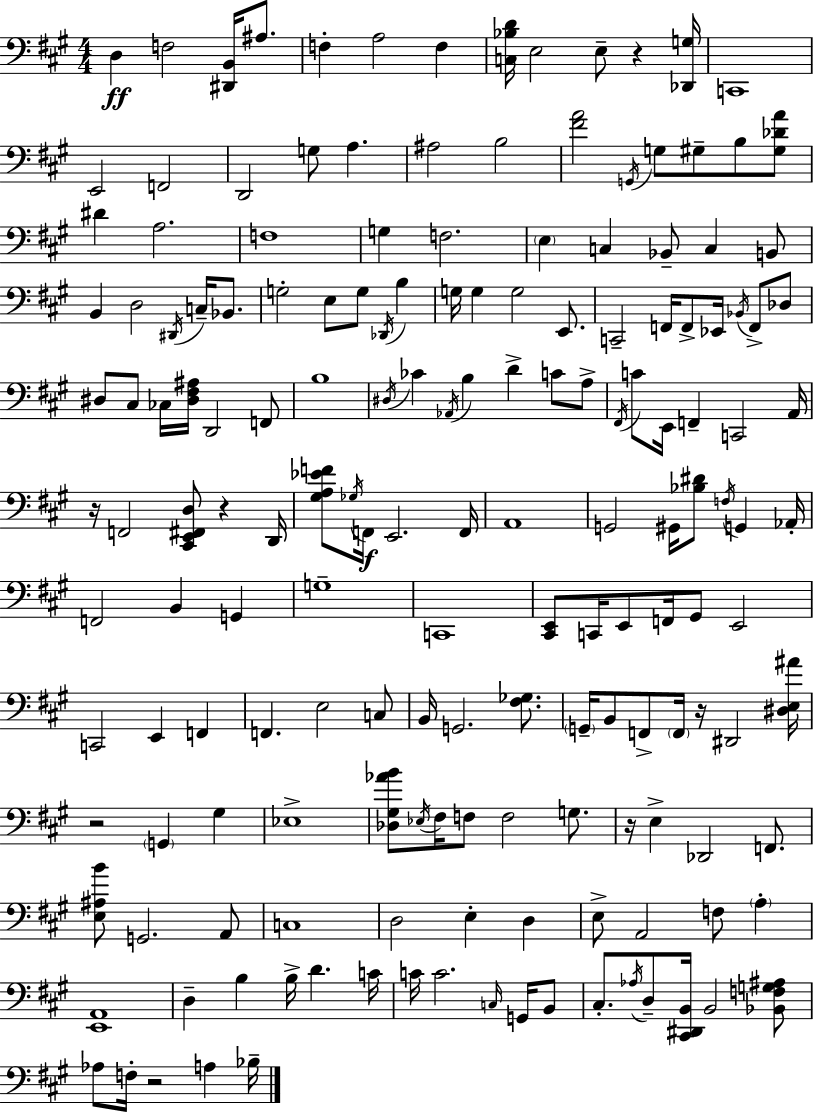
D3/q F3/h [D#2,B2]/s A#3/e. F3/q A3/h F3/q [C3,Bb3,D4]/s E3/h E3/e R/q [Db2,G3]/s C2/w E2/h F2/h D2/h G3/e A3/q. A#3/h B3/h [F#4,A4]/h {G2/s} G3/e G#3/e B3/e [G#3,Db4,A4]/e D#4/q A3/h. F3/w G3/q F3/h. E3/q C3/q Bb2/e C3/q B2/e B2/q D3/h {D#2/s} C3/s Bb2/e. G3/h E3/e G3/e {Db2/s} B3/q G3/s G3/q G3/h E2/e. C2/h F2/s F2/e Eb2/s {Bb2/s} F2/e Db3/e D#3/e C#3/e Cb3/s [D#3,F#3,A#3]/s D2/h F2/e B3/w {D#3/s} Cb4/q {Ab2/s} B3/q D4/q C4/e A3/e {F#2/s} C4/e E2/s F2/q C2/h A2/s R/s F2/h [C#2,E2,F#2,D3]/e R/q D2/s [G#3,A3,Eb4,F4]/e {Gb3/s} F2/s E2/h. F2/s A2/w G2/h G#2/s [Bb3,D#4]/e {F3/s} G2/q Ab2/s F2/h B2/q G2/q G3/w C2/w [C#2,E2]/e C2/s E2/e F2/s G#2/e E2/h C2/h E2/q F2/q F2/q. E3/h C3/e B2/s G2/h. [F#3,Gb3]/e. G2/s B2/e F2/e F2/s R/s D#2/h [D#3,E3,A#4]/s R/h G2/q G#3/q Eb3/w [Db3,G#3,Ab4,B4]/e {Eb3/s} F#3/s F3/e F3/h G3/e. R/s E3/q Db2/h F2/e. [E3,A#3,B4]/e G2/h. A2/e C3/w D3/h E3/q D3/q E3/e A2/h F3/e A3/q [E2,A2]/w D3/q B3/q B3/s D4/q. C4/s C4/s C4/h. {C3/s} G2/s B2/e C#3/e. {Ab3/s} D3/e [C#2,D#2,B2]/s B2/h [Bb2,F3,G3,A#3]/e Ab3/e F3/s R/h A3/q Bb3/s